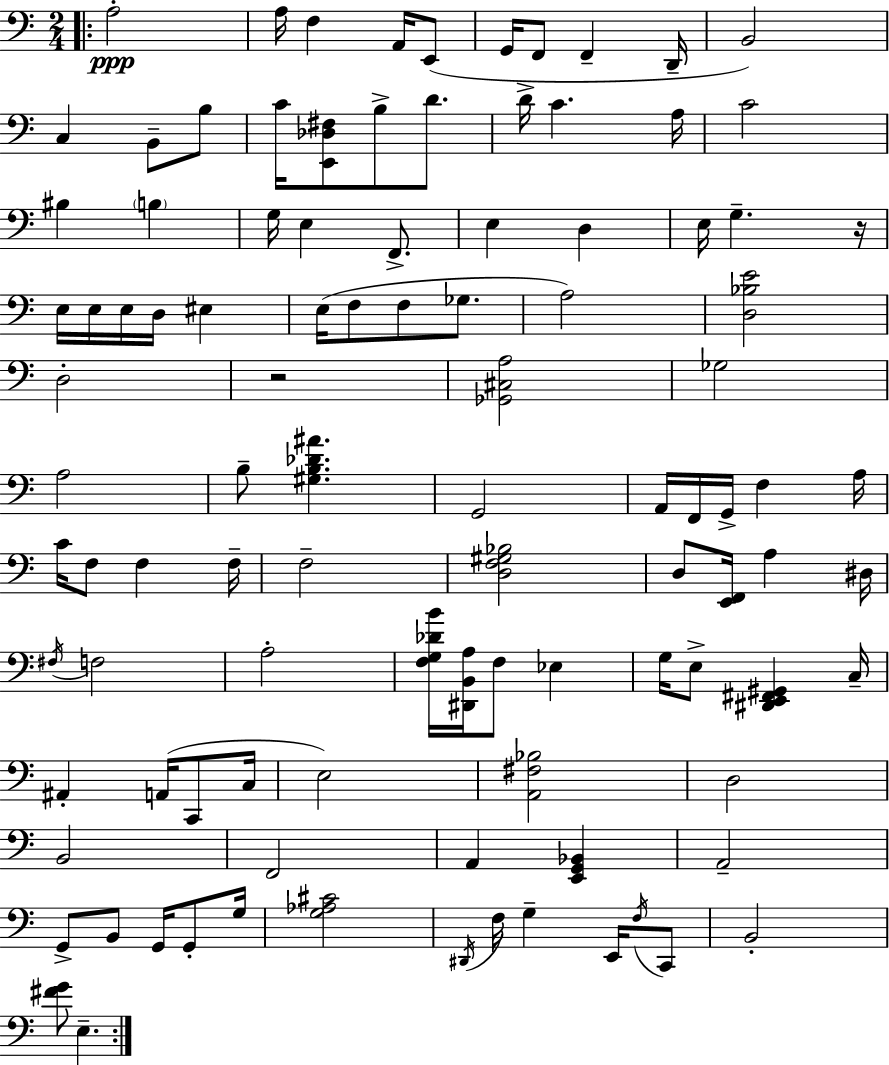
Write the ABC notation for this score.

X:1
T:
M:2/4
L:1/8
K:C clef=bass
|: !ppp!.A,4 | A,/2 F,2 A,,/2 (E,, | G,,/2 F,, !tenuto!F,,2 !tenuto!D,,/2 | B,,4) |
C,2 !tenuto!B,, B, | C/2 [E,,_D,^F,] !accent!B, =D3/2 | !accent!D/2 C3 A,/2 | C4 |
^B,2 =B,2 | G,/2 E,2 !accent!F,,3/2 | E,2 D,2 | E,/2 !tenuto!G,3 z/2 |
E,/2 E,/2 E,/2 D,/2 ^E,2 | (E,/2 F, F, _G,3/2 | A,4) | [D,_B,E]4 |
.D,4 | z4 | [_G,,^C,A,]4 | _G,4 |
A,4 | !tenuto!B, [^G,B,_D^A]3 | G,,4 | A,,/2 F,,/2 !accent!G,,/2 F,2 A,/2 |
C/2 F, F,2 !tenuto!F,/2 | !tenuto!F,4 | [D,F,^G,_B,]4 | D, [E,,F,,]/2 A,2 ^D,/2 |
{/^F,/2} =F,4 | .A,4 | [F,G,_DB]/2 [^D,,B,,A,]/2 F, _E,2 | G,/2 !accent!E, [^D,,E,,^F,,^G,,]2 !tenuto!C,/2 |
.^A,,2 (=A,,/2 C,, C,/2 | E,4) | [A,,^F,_B,]4 | D,4 |
B,,4 | F,,4 | A,,2 [E,,G,,_B,,]2 | !tenuto!A,,4 |
!accent!G,, B,, G,,/2 .G,, G,/2 | [G,_A,^C]4 | {/^D,,/2} F,/2 !tenuto!G,2 E,,/2 {/F,/2} C,, | .B,,4 |
[^FG] !tenuto!E,3 :|